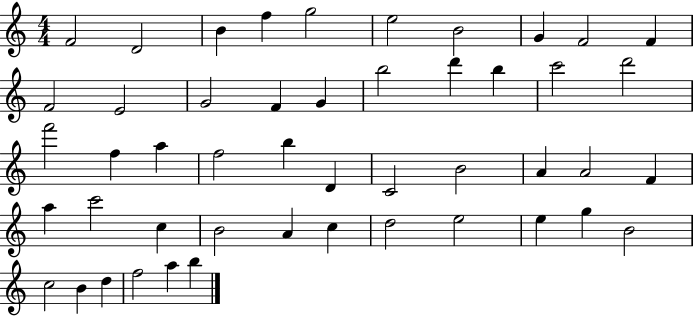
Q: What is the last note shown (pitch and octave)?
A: B5